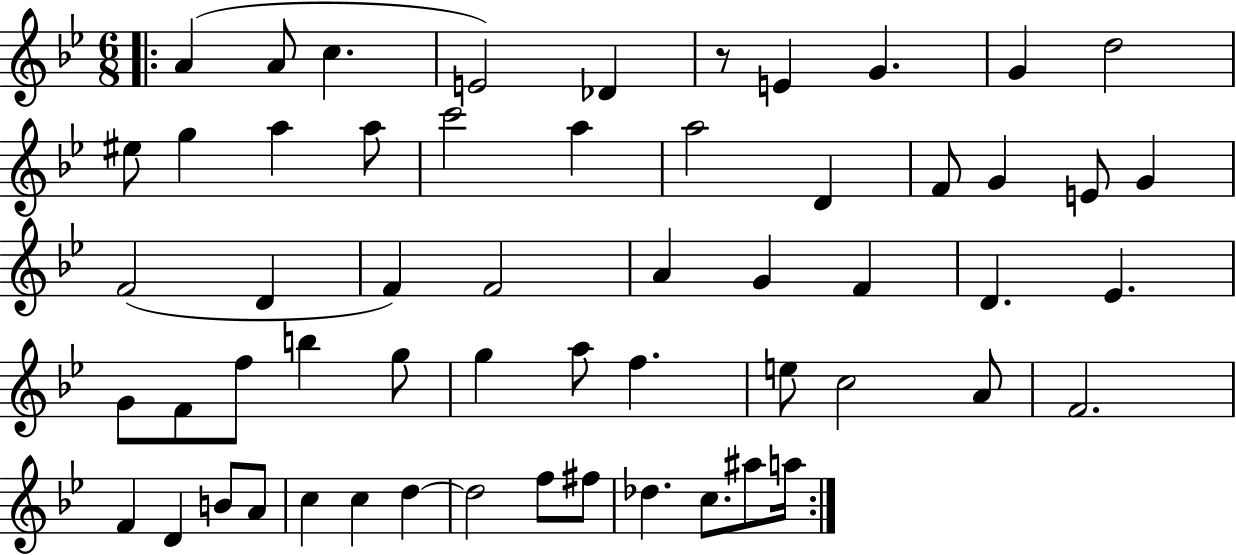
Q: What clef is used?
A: treble